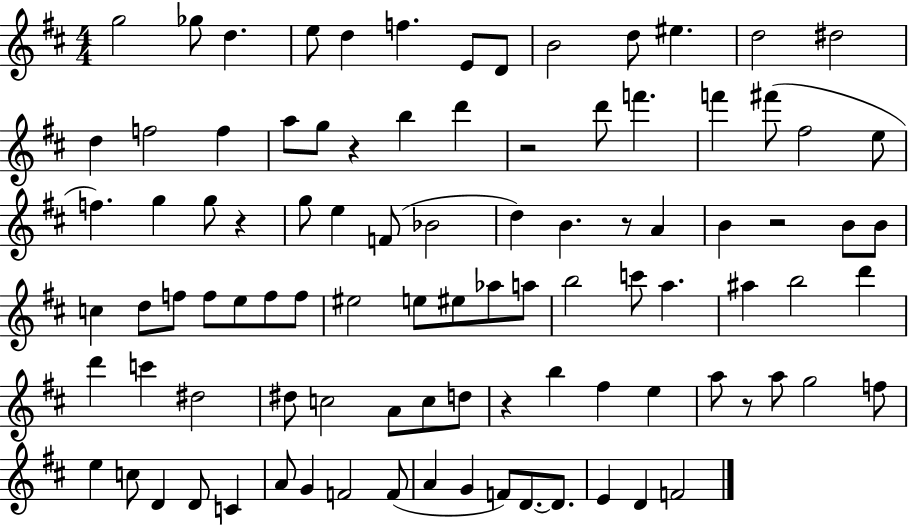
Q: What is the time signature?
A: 4/4